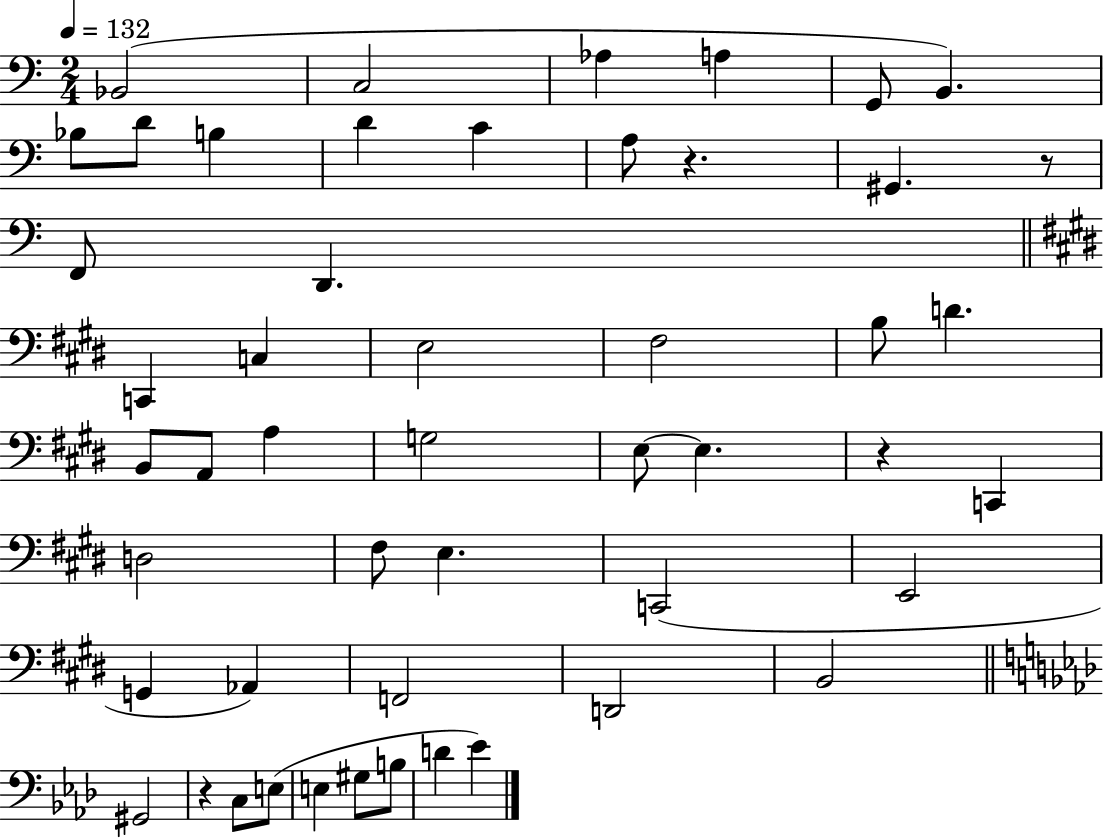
{
  \clef bass
  \numericTimeSignature
  \time 2/4
  \key c \major
  \tempo 4 = 132
  bes,2( | c2 | aes4 a4 | g,8 b,4.) | \break bes8 d'8 b4 | d'4 c'4 | a8 r4. | gis,4. r8 | \break f,8 d,4. | \bar "||" \break \key e \major c,4 c4 | e2 | fis2 | b8 d'4. | \break b,8 a,8 a4 | g2 | e8~ e4. | r4 c,4 | \break d2 | fis8 e4. | c,2( | e,2 | \break g,4 aes,4) | f,2 | d,2 | b,2 | \break \bar "||" \break \key aes \major gis,2 | r4 c8 e8( | e4 gis8 b8 | d'4 ees'4) | \break \bar "|."
}